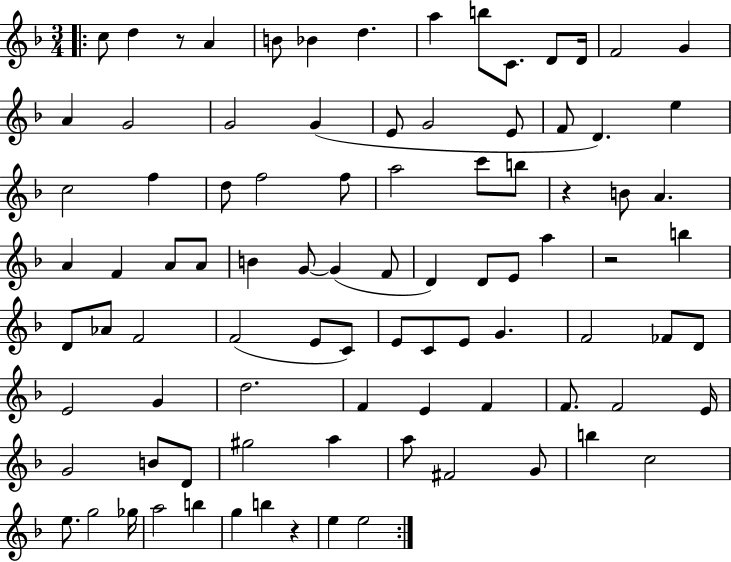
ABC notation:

X:1
T:
M:3/4
L:1/8
K:F
|: c d2 z A2 | =B _B2 d3 | a2 =b C3/2 D D/2 | F4 G2 |
A2 G4 | G4 (G2 | E G4 E | F D3) e2 |
c4 f2 | d f4 f | a4 c' =b | z2 =B A3 |
A2 F2 A A | =B2 G- (G2 F | D2) D E a2 | z4 =b2 |
D _A F4 | (F4 E C) | E C E G3 | F4 _F D |
E4 G2 | d6 | F2 E2 F2 | F3/2 F4 E/2 |
G4 =B D | ^g4 a2 | a ^F4 G | =b2 c4 |
e3/2 g4 _g/2 | a4 =b2 | g2 =b2 z2 | e2 e4 :|